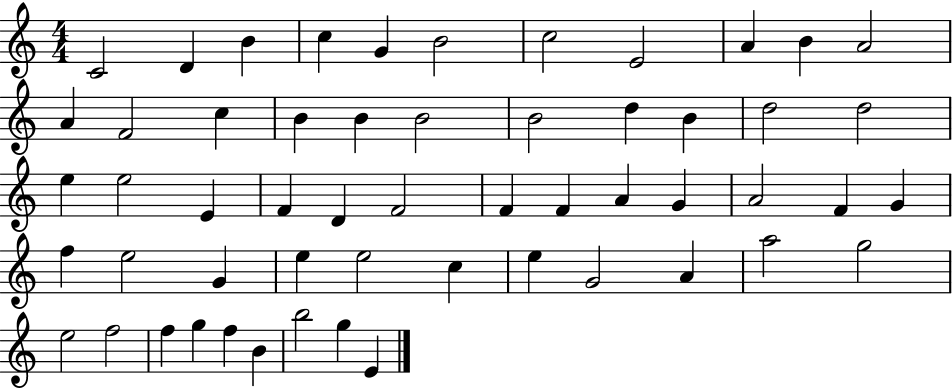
{
  \clef treble
  \numericTimeSignature
  \time 4/4
  \key c \major
  c'2 d'4 b'4 | c''4 g'4 b'2 | c''2 e'2 | a'4 b'4 a'2 | \break a'4 f'2 c''4 | b'4 b'4 b'2 | b'2 d''4 b'4 | d''2 d''2 | \break e''4 e''2 e'4 | f'4 d'4 f'2 | f'4 f'4 a'4 g'4 | a'2 f'4 g'4 | \break f''4 e''2 g'4 | e''4 e''2 c''4 | e''4 g'2 a'4 | a''2 g''2 | \break e''2 f''2 | f''4 g''4 f''4 b'4 | b''2 g''4 e'4 | \bar "|."
}